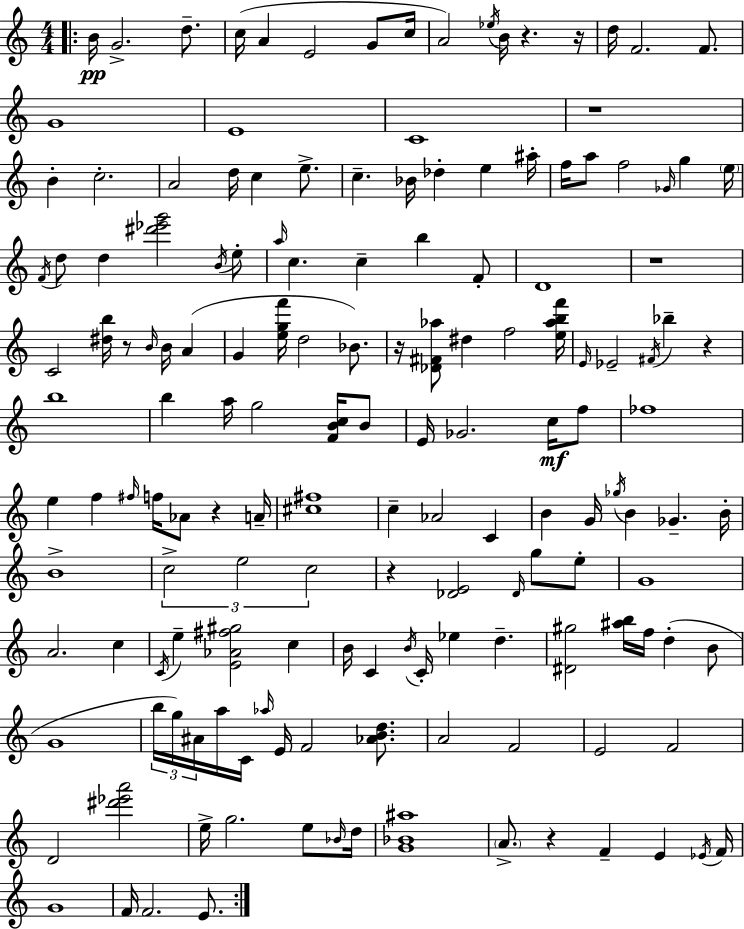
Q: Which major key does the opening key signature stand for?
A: C major